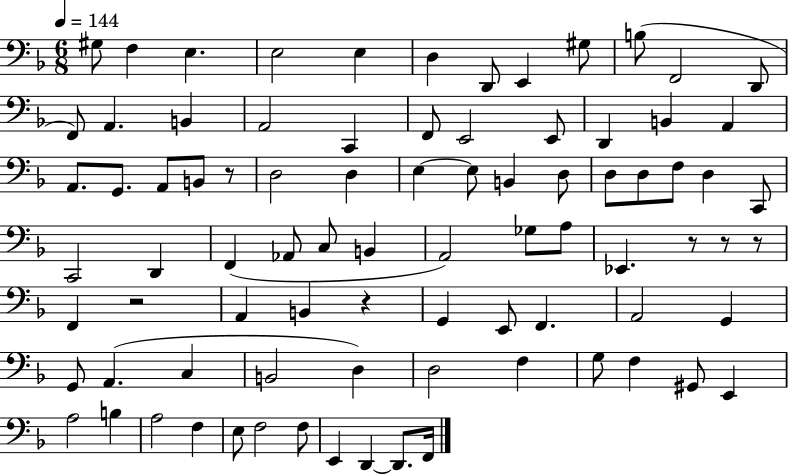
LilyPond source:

{
  \clef bass
  \numericTimeSignature
  \time 6/8
  \key f \major
  \tempo 4 = 144
  gis8 f4 e4. | e2 e4 | d4 d,8 e,4 gis8 | b8( f,2 d,8 | \break f,8) a,4. b,4 | a,2 c,4 | f,8 e,2 e,8 | d,4 b,4 a,4 | \break a,8. g,8. a,8 b,8 r8 | d2 d4 | e4~ e8 b,4 d8 | d8 d8 f8 d4 c,8 | \break c,2 d,4 | f,4( aes,8 c8 b,4 | a,2) ges8 a8 | ees,4. r8 r8 r8 | \break f,4 r2 | a,4 b,4 r4 | g,4 e,8 f,4. | a,2 g,4 | \break g,8 a,4.( c4 | b,2 d4) | d2 f4 | g8 f4 gis,8 e,4 | \break a2 b4 | a2 f4 | e8 f2 f8 | e,4 d,4~ d,8. f,16 | \break \bar "|."
}